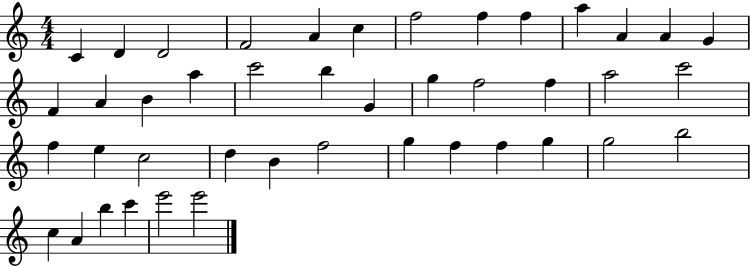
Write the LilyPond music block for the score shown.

{
  \clef treble
  \numericTimeSignature
  \time 4/4
  \key c \major
  c'4 d'4 d'2 | f'2 a'4 c''4 | f''2 f''4 f''4 | a''4 a'4 a'4 g'4 | \break f'4 a'4 b'4 a''4 | c'''2 b''4 g'4 | g''4 f''2 f''4 | a''2 c'''2 | \break f''4 e''4 c''2 | d''4 b'4 f''2 | g''4 f''4 f''4 g''4 | g''2 b''2 | \break c''4 a'4 b''4 c'''4 | e'''2 e'''2 | \bar "|."
}